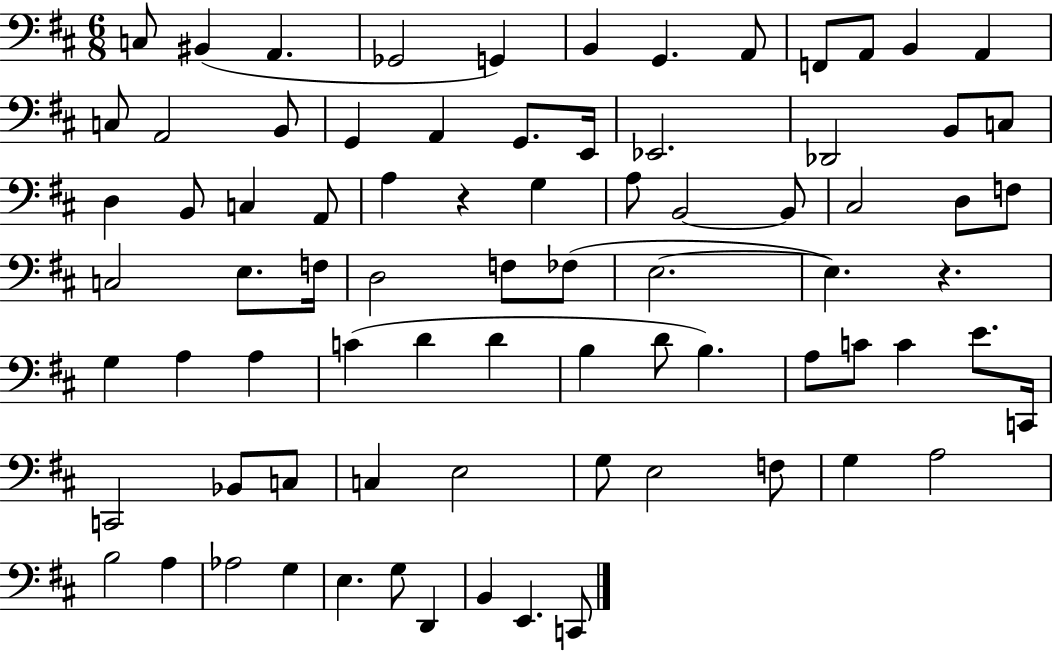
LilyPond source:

{
  \clef bass
  \numericTimeSignature
  \time 6/8
  \key d \major
  c8 bis,4( a,4. | ges,2 g,4) | b,4 g,4. a,8 | f,8 a,8 b,4 a,4 | \break c8 a,2 b,8 | g,4 a,4 g,8. e,16 | ees,2. | des,2 b,8 c8 | \break d4 b,8 c4 a,8 | a4 r4 g4 | a8 b,2~ b,8 | cis2 d8 f8 | \break c2 e8. f16 | d2 f8 fes8( | e2.~ | e4.) r4. | \break g4 a4 a4 | c'4( d'4 d'4 | b4 d'8 b4.) | a8 c'8 c'4 e'8. c,16 | \break c,2 bes,8 c8 | c4 e2 | g8 e2 f8 | g4 a2 | \break b2 a4 | aes2 g4 | e4. g8 d,4 | b,4 e,4. c,8 | \break \bar "|."
}